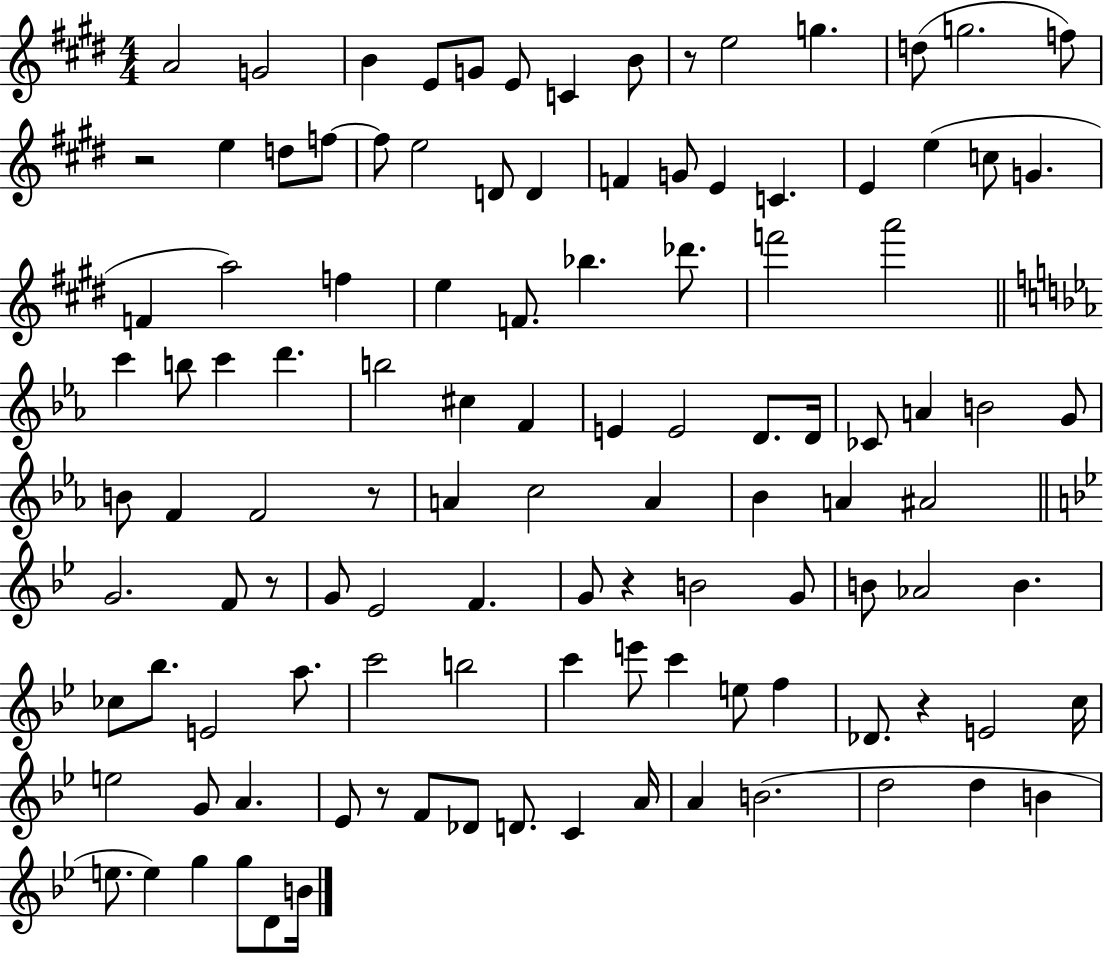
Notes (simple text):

A4/h G4/h B4/q E4/e G4/e E4/e C4/q B4/e R/e E5/h G5/q. D5/e G5/h. F5/e R/h E5/q D5/e F5/e F5/e E5/h D4/e D4/q F4/q G4/e E4/q C4/q. E4/q E5/q C5/e G4/q. F4/q A5/h F5/q E5/q F4/e. Bb5/q. Db6/e. F6/h A6/h C6/q B5/e C6/q D6/q. B5/h C#5/q F4/q E4/q E4/h D4/e. D4/s Cb4/e A4/q B4/h G4/e B4/e F4/q F4/h R/e A4/q C5/h A4/q Bb4/q A4/q A#4/h G4/h. F4/e R/e G4/e Eb4/h F4/q. G4/e R/q B4/h G4/e B4/e Ab4/h B4/q. Cb5/e Bb5/e. E4/h A5/e. C6/h B5/h C6/q E6/e C6/q E5/e F5/q Db4/e. R/q E4/h C5/s E5/h G4/e A4/q. Eb4/e R/e F4/e Db4/e D4/e. C4/q A4/s A4/q B4/h. D5/h D5/q B4/q E5/e. E5/q G5/q G5/e D4/e B4/s